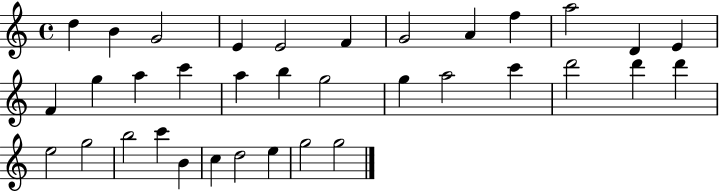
{
  \clef treble
  \time 4/4
  \defaultTimeSignature
  \key c \major
  d''4 b'4 g'2 | e'4 e'2 f'4 | g'2 a'4 f''4 | a''2 d'4 e'4 | \break f'4 g''4 a''4 c'''4 | a''4 b''4 g''2 | g''4 a''2 c'''4 | d'''2 d'''4 d'''4 | \break e''2 g''2 | b''2 c'''4 b'4 | c''4 d''2 e''4 | g''2 g''2 | \break \bar "|."
}